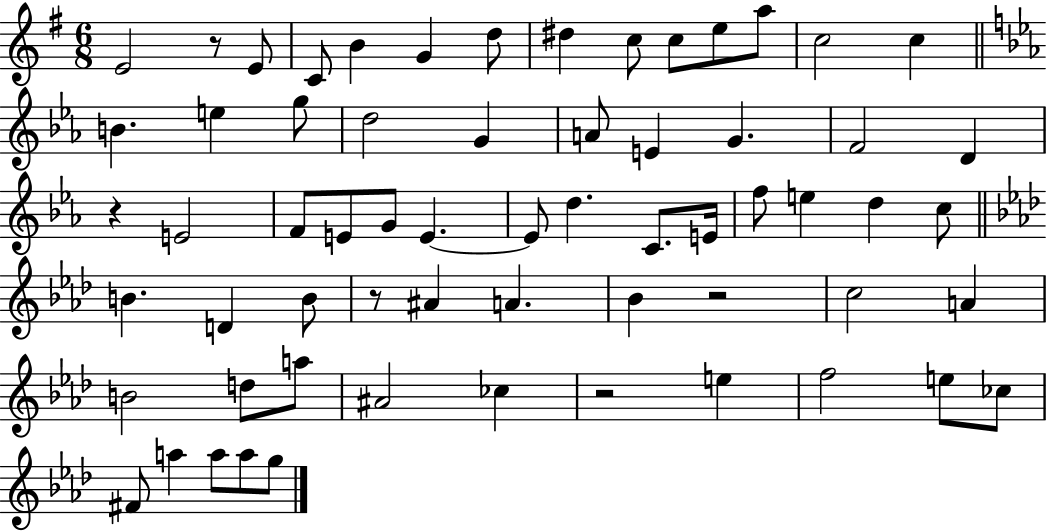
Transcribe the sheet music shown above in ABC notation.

X:1
T:
M:6/8
L:1/8
K:G
E4 z E | C B2 G2 d | ^d2 c c e a | c4 c2 ||
K:Eb
=B3 =e2 g | d4 G2 | =A =E2 G3 | F4 D2 |
z2 =E4 | F =E G =E3- | =E d3 C3/2 =E/2 | f =e2 d2 c ||
K:Ab
=B3 =D2 =B | z ^A2 =A3 | B2 z4 | c4 =A2 |
=B4 =d =a | ^A4 _c2 | z4 =e2 | f4 =e _c |
^F =a2 =a =a g |]